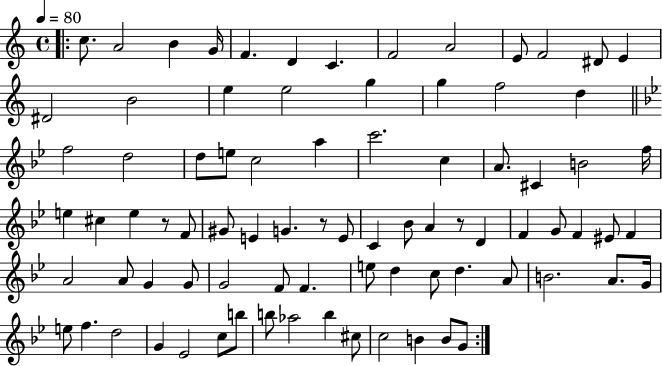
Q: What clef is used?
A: treble